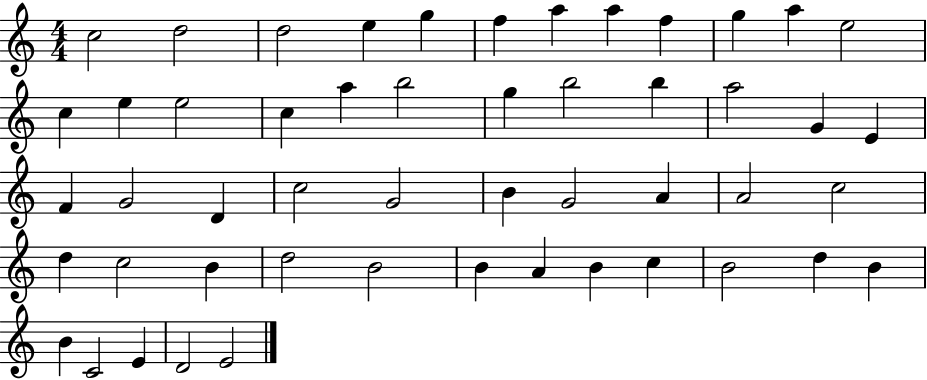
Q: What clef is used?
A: treble